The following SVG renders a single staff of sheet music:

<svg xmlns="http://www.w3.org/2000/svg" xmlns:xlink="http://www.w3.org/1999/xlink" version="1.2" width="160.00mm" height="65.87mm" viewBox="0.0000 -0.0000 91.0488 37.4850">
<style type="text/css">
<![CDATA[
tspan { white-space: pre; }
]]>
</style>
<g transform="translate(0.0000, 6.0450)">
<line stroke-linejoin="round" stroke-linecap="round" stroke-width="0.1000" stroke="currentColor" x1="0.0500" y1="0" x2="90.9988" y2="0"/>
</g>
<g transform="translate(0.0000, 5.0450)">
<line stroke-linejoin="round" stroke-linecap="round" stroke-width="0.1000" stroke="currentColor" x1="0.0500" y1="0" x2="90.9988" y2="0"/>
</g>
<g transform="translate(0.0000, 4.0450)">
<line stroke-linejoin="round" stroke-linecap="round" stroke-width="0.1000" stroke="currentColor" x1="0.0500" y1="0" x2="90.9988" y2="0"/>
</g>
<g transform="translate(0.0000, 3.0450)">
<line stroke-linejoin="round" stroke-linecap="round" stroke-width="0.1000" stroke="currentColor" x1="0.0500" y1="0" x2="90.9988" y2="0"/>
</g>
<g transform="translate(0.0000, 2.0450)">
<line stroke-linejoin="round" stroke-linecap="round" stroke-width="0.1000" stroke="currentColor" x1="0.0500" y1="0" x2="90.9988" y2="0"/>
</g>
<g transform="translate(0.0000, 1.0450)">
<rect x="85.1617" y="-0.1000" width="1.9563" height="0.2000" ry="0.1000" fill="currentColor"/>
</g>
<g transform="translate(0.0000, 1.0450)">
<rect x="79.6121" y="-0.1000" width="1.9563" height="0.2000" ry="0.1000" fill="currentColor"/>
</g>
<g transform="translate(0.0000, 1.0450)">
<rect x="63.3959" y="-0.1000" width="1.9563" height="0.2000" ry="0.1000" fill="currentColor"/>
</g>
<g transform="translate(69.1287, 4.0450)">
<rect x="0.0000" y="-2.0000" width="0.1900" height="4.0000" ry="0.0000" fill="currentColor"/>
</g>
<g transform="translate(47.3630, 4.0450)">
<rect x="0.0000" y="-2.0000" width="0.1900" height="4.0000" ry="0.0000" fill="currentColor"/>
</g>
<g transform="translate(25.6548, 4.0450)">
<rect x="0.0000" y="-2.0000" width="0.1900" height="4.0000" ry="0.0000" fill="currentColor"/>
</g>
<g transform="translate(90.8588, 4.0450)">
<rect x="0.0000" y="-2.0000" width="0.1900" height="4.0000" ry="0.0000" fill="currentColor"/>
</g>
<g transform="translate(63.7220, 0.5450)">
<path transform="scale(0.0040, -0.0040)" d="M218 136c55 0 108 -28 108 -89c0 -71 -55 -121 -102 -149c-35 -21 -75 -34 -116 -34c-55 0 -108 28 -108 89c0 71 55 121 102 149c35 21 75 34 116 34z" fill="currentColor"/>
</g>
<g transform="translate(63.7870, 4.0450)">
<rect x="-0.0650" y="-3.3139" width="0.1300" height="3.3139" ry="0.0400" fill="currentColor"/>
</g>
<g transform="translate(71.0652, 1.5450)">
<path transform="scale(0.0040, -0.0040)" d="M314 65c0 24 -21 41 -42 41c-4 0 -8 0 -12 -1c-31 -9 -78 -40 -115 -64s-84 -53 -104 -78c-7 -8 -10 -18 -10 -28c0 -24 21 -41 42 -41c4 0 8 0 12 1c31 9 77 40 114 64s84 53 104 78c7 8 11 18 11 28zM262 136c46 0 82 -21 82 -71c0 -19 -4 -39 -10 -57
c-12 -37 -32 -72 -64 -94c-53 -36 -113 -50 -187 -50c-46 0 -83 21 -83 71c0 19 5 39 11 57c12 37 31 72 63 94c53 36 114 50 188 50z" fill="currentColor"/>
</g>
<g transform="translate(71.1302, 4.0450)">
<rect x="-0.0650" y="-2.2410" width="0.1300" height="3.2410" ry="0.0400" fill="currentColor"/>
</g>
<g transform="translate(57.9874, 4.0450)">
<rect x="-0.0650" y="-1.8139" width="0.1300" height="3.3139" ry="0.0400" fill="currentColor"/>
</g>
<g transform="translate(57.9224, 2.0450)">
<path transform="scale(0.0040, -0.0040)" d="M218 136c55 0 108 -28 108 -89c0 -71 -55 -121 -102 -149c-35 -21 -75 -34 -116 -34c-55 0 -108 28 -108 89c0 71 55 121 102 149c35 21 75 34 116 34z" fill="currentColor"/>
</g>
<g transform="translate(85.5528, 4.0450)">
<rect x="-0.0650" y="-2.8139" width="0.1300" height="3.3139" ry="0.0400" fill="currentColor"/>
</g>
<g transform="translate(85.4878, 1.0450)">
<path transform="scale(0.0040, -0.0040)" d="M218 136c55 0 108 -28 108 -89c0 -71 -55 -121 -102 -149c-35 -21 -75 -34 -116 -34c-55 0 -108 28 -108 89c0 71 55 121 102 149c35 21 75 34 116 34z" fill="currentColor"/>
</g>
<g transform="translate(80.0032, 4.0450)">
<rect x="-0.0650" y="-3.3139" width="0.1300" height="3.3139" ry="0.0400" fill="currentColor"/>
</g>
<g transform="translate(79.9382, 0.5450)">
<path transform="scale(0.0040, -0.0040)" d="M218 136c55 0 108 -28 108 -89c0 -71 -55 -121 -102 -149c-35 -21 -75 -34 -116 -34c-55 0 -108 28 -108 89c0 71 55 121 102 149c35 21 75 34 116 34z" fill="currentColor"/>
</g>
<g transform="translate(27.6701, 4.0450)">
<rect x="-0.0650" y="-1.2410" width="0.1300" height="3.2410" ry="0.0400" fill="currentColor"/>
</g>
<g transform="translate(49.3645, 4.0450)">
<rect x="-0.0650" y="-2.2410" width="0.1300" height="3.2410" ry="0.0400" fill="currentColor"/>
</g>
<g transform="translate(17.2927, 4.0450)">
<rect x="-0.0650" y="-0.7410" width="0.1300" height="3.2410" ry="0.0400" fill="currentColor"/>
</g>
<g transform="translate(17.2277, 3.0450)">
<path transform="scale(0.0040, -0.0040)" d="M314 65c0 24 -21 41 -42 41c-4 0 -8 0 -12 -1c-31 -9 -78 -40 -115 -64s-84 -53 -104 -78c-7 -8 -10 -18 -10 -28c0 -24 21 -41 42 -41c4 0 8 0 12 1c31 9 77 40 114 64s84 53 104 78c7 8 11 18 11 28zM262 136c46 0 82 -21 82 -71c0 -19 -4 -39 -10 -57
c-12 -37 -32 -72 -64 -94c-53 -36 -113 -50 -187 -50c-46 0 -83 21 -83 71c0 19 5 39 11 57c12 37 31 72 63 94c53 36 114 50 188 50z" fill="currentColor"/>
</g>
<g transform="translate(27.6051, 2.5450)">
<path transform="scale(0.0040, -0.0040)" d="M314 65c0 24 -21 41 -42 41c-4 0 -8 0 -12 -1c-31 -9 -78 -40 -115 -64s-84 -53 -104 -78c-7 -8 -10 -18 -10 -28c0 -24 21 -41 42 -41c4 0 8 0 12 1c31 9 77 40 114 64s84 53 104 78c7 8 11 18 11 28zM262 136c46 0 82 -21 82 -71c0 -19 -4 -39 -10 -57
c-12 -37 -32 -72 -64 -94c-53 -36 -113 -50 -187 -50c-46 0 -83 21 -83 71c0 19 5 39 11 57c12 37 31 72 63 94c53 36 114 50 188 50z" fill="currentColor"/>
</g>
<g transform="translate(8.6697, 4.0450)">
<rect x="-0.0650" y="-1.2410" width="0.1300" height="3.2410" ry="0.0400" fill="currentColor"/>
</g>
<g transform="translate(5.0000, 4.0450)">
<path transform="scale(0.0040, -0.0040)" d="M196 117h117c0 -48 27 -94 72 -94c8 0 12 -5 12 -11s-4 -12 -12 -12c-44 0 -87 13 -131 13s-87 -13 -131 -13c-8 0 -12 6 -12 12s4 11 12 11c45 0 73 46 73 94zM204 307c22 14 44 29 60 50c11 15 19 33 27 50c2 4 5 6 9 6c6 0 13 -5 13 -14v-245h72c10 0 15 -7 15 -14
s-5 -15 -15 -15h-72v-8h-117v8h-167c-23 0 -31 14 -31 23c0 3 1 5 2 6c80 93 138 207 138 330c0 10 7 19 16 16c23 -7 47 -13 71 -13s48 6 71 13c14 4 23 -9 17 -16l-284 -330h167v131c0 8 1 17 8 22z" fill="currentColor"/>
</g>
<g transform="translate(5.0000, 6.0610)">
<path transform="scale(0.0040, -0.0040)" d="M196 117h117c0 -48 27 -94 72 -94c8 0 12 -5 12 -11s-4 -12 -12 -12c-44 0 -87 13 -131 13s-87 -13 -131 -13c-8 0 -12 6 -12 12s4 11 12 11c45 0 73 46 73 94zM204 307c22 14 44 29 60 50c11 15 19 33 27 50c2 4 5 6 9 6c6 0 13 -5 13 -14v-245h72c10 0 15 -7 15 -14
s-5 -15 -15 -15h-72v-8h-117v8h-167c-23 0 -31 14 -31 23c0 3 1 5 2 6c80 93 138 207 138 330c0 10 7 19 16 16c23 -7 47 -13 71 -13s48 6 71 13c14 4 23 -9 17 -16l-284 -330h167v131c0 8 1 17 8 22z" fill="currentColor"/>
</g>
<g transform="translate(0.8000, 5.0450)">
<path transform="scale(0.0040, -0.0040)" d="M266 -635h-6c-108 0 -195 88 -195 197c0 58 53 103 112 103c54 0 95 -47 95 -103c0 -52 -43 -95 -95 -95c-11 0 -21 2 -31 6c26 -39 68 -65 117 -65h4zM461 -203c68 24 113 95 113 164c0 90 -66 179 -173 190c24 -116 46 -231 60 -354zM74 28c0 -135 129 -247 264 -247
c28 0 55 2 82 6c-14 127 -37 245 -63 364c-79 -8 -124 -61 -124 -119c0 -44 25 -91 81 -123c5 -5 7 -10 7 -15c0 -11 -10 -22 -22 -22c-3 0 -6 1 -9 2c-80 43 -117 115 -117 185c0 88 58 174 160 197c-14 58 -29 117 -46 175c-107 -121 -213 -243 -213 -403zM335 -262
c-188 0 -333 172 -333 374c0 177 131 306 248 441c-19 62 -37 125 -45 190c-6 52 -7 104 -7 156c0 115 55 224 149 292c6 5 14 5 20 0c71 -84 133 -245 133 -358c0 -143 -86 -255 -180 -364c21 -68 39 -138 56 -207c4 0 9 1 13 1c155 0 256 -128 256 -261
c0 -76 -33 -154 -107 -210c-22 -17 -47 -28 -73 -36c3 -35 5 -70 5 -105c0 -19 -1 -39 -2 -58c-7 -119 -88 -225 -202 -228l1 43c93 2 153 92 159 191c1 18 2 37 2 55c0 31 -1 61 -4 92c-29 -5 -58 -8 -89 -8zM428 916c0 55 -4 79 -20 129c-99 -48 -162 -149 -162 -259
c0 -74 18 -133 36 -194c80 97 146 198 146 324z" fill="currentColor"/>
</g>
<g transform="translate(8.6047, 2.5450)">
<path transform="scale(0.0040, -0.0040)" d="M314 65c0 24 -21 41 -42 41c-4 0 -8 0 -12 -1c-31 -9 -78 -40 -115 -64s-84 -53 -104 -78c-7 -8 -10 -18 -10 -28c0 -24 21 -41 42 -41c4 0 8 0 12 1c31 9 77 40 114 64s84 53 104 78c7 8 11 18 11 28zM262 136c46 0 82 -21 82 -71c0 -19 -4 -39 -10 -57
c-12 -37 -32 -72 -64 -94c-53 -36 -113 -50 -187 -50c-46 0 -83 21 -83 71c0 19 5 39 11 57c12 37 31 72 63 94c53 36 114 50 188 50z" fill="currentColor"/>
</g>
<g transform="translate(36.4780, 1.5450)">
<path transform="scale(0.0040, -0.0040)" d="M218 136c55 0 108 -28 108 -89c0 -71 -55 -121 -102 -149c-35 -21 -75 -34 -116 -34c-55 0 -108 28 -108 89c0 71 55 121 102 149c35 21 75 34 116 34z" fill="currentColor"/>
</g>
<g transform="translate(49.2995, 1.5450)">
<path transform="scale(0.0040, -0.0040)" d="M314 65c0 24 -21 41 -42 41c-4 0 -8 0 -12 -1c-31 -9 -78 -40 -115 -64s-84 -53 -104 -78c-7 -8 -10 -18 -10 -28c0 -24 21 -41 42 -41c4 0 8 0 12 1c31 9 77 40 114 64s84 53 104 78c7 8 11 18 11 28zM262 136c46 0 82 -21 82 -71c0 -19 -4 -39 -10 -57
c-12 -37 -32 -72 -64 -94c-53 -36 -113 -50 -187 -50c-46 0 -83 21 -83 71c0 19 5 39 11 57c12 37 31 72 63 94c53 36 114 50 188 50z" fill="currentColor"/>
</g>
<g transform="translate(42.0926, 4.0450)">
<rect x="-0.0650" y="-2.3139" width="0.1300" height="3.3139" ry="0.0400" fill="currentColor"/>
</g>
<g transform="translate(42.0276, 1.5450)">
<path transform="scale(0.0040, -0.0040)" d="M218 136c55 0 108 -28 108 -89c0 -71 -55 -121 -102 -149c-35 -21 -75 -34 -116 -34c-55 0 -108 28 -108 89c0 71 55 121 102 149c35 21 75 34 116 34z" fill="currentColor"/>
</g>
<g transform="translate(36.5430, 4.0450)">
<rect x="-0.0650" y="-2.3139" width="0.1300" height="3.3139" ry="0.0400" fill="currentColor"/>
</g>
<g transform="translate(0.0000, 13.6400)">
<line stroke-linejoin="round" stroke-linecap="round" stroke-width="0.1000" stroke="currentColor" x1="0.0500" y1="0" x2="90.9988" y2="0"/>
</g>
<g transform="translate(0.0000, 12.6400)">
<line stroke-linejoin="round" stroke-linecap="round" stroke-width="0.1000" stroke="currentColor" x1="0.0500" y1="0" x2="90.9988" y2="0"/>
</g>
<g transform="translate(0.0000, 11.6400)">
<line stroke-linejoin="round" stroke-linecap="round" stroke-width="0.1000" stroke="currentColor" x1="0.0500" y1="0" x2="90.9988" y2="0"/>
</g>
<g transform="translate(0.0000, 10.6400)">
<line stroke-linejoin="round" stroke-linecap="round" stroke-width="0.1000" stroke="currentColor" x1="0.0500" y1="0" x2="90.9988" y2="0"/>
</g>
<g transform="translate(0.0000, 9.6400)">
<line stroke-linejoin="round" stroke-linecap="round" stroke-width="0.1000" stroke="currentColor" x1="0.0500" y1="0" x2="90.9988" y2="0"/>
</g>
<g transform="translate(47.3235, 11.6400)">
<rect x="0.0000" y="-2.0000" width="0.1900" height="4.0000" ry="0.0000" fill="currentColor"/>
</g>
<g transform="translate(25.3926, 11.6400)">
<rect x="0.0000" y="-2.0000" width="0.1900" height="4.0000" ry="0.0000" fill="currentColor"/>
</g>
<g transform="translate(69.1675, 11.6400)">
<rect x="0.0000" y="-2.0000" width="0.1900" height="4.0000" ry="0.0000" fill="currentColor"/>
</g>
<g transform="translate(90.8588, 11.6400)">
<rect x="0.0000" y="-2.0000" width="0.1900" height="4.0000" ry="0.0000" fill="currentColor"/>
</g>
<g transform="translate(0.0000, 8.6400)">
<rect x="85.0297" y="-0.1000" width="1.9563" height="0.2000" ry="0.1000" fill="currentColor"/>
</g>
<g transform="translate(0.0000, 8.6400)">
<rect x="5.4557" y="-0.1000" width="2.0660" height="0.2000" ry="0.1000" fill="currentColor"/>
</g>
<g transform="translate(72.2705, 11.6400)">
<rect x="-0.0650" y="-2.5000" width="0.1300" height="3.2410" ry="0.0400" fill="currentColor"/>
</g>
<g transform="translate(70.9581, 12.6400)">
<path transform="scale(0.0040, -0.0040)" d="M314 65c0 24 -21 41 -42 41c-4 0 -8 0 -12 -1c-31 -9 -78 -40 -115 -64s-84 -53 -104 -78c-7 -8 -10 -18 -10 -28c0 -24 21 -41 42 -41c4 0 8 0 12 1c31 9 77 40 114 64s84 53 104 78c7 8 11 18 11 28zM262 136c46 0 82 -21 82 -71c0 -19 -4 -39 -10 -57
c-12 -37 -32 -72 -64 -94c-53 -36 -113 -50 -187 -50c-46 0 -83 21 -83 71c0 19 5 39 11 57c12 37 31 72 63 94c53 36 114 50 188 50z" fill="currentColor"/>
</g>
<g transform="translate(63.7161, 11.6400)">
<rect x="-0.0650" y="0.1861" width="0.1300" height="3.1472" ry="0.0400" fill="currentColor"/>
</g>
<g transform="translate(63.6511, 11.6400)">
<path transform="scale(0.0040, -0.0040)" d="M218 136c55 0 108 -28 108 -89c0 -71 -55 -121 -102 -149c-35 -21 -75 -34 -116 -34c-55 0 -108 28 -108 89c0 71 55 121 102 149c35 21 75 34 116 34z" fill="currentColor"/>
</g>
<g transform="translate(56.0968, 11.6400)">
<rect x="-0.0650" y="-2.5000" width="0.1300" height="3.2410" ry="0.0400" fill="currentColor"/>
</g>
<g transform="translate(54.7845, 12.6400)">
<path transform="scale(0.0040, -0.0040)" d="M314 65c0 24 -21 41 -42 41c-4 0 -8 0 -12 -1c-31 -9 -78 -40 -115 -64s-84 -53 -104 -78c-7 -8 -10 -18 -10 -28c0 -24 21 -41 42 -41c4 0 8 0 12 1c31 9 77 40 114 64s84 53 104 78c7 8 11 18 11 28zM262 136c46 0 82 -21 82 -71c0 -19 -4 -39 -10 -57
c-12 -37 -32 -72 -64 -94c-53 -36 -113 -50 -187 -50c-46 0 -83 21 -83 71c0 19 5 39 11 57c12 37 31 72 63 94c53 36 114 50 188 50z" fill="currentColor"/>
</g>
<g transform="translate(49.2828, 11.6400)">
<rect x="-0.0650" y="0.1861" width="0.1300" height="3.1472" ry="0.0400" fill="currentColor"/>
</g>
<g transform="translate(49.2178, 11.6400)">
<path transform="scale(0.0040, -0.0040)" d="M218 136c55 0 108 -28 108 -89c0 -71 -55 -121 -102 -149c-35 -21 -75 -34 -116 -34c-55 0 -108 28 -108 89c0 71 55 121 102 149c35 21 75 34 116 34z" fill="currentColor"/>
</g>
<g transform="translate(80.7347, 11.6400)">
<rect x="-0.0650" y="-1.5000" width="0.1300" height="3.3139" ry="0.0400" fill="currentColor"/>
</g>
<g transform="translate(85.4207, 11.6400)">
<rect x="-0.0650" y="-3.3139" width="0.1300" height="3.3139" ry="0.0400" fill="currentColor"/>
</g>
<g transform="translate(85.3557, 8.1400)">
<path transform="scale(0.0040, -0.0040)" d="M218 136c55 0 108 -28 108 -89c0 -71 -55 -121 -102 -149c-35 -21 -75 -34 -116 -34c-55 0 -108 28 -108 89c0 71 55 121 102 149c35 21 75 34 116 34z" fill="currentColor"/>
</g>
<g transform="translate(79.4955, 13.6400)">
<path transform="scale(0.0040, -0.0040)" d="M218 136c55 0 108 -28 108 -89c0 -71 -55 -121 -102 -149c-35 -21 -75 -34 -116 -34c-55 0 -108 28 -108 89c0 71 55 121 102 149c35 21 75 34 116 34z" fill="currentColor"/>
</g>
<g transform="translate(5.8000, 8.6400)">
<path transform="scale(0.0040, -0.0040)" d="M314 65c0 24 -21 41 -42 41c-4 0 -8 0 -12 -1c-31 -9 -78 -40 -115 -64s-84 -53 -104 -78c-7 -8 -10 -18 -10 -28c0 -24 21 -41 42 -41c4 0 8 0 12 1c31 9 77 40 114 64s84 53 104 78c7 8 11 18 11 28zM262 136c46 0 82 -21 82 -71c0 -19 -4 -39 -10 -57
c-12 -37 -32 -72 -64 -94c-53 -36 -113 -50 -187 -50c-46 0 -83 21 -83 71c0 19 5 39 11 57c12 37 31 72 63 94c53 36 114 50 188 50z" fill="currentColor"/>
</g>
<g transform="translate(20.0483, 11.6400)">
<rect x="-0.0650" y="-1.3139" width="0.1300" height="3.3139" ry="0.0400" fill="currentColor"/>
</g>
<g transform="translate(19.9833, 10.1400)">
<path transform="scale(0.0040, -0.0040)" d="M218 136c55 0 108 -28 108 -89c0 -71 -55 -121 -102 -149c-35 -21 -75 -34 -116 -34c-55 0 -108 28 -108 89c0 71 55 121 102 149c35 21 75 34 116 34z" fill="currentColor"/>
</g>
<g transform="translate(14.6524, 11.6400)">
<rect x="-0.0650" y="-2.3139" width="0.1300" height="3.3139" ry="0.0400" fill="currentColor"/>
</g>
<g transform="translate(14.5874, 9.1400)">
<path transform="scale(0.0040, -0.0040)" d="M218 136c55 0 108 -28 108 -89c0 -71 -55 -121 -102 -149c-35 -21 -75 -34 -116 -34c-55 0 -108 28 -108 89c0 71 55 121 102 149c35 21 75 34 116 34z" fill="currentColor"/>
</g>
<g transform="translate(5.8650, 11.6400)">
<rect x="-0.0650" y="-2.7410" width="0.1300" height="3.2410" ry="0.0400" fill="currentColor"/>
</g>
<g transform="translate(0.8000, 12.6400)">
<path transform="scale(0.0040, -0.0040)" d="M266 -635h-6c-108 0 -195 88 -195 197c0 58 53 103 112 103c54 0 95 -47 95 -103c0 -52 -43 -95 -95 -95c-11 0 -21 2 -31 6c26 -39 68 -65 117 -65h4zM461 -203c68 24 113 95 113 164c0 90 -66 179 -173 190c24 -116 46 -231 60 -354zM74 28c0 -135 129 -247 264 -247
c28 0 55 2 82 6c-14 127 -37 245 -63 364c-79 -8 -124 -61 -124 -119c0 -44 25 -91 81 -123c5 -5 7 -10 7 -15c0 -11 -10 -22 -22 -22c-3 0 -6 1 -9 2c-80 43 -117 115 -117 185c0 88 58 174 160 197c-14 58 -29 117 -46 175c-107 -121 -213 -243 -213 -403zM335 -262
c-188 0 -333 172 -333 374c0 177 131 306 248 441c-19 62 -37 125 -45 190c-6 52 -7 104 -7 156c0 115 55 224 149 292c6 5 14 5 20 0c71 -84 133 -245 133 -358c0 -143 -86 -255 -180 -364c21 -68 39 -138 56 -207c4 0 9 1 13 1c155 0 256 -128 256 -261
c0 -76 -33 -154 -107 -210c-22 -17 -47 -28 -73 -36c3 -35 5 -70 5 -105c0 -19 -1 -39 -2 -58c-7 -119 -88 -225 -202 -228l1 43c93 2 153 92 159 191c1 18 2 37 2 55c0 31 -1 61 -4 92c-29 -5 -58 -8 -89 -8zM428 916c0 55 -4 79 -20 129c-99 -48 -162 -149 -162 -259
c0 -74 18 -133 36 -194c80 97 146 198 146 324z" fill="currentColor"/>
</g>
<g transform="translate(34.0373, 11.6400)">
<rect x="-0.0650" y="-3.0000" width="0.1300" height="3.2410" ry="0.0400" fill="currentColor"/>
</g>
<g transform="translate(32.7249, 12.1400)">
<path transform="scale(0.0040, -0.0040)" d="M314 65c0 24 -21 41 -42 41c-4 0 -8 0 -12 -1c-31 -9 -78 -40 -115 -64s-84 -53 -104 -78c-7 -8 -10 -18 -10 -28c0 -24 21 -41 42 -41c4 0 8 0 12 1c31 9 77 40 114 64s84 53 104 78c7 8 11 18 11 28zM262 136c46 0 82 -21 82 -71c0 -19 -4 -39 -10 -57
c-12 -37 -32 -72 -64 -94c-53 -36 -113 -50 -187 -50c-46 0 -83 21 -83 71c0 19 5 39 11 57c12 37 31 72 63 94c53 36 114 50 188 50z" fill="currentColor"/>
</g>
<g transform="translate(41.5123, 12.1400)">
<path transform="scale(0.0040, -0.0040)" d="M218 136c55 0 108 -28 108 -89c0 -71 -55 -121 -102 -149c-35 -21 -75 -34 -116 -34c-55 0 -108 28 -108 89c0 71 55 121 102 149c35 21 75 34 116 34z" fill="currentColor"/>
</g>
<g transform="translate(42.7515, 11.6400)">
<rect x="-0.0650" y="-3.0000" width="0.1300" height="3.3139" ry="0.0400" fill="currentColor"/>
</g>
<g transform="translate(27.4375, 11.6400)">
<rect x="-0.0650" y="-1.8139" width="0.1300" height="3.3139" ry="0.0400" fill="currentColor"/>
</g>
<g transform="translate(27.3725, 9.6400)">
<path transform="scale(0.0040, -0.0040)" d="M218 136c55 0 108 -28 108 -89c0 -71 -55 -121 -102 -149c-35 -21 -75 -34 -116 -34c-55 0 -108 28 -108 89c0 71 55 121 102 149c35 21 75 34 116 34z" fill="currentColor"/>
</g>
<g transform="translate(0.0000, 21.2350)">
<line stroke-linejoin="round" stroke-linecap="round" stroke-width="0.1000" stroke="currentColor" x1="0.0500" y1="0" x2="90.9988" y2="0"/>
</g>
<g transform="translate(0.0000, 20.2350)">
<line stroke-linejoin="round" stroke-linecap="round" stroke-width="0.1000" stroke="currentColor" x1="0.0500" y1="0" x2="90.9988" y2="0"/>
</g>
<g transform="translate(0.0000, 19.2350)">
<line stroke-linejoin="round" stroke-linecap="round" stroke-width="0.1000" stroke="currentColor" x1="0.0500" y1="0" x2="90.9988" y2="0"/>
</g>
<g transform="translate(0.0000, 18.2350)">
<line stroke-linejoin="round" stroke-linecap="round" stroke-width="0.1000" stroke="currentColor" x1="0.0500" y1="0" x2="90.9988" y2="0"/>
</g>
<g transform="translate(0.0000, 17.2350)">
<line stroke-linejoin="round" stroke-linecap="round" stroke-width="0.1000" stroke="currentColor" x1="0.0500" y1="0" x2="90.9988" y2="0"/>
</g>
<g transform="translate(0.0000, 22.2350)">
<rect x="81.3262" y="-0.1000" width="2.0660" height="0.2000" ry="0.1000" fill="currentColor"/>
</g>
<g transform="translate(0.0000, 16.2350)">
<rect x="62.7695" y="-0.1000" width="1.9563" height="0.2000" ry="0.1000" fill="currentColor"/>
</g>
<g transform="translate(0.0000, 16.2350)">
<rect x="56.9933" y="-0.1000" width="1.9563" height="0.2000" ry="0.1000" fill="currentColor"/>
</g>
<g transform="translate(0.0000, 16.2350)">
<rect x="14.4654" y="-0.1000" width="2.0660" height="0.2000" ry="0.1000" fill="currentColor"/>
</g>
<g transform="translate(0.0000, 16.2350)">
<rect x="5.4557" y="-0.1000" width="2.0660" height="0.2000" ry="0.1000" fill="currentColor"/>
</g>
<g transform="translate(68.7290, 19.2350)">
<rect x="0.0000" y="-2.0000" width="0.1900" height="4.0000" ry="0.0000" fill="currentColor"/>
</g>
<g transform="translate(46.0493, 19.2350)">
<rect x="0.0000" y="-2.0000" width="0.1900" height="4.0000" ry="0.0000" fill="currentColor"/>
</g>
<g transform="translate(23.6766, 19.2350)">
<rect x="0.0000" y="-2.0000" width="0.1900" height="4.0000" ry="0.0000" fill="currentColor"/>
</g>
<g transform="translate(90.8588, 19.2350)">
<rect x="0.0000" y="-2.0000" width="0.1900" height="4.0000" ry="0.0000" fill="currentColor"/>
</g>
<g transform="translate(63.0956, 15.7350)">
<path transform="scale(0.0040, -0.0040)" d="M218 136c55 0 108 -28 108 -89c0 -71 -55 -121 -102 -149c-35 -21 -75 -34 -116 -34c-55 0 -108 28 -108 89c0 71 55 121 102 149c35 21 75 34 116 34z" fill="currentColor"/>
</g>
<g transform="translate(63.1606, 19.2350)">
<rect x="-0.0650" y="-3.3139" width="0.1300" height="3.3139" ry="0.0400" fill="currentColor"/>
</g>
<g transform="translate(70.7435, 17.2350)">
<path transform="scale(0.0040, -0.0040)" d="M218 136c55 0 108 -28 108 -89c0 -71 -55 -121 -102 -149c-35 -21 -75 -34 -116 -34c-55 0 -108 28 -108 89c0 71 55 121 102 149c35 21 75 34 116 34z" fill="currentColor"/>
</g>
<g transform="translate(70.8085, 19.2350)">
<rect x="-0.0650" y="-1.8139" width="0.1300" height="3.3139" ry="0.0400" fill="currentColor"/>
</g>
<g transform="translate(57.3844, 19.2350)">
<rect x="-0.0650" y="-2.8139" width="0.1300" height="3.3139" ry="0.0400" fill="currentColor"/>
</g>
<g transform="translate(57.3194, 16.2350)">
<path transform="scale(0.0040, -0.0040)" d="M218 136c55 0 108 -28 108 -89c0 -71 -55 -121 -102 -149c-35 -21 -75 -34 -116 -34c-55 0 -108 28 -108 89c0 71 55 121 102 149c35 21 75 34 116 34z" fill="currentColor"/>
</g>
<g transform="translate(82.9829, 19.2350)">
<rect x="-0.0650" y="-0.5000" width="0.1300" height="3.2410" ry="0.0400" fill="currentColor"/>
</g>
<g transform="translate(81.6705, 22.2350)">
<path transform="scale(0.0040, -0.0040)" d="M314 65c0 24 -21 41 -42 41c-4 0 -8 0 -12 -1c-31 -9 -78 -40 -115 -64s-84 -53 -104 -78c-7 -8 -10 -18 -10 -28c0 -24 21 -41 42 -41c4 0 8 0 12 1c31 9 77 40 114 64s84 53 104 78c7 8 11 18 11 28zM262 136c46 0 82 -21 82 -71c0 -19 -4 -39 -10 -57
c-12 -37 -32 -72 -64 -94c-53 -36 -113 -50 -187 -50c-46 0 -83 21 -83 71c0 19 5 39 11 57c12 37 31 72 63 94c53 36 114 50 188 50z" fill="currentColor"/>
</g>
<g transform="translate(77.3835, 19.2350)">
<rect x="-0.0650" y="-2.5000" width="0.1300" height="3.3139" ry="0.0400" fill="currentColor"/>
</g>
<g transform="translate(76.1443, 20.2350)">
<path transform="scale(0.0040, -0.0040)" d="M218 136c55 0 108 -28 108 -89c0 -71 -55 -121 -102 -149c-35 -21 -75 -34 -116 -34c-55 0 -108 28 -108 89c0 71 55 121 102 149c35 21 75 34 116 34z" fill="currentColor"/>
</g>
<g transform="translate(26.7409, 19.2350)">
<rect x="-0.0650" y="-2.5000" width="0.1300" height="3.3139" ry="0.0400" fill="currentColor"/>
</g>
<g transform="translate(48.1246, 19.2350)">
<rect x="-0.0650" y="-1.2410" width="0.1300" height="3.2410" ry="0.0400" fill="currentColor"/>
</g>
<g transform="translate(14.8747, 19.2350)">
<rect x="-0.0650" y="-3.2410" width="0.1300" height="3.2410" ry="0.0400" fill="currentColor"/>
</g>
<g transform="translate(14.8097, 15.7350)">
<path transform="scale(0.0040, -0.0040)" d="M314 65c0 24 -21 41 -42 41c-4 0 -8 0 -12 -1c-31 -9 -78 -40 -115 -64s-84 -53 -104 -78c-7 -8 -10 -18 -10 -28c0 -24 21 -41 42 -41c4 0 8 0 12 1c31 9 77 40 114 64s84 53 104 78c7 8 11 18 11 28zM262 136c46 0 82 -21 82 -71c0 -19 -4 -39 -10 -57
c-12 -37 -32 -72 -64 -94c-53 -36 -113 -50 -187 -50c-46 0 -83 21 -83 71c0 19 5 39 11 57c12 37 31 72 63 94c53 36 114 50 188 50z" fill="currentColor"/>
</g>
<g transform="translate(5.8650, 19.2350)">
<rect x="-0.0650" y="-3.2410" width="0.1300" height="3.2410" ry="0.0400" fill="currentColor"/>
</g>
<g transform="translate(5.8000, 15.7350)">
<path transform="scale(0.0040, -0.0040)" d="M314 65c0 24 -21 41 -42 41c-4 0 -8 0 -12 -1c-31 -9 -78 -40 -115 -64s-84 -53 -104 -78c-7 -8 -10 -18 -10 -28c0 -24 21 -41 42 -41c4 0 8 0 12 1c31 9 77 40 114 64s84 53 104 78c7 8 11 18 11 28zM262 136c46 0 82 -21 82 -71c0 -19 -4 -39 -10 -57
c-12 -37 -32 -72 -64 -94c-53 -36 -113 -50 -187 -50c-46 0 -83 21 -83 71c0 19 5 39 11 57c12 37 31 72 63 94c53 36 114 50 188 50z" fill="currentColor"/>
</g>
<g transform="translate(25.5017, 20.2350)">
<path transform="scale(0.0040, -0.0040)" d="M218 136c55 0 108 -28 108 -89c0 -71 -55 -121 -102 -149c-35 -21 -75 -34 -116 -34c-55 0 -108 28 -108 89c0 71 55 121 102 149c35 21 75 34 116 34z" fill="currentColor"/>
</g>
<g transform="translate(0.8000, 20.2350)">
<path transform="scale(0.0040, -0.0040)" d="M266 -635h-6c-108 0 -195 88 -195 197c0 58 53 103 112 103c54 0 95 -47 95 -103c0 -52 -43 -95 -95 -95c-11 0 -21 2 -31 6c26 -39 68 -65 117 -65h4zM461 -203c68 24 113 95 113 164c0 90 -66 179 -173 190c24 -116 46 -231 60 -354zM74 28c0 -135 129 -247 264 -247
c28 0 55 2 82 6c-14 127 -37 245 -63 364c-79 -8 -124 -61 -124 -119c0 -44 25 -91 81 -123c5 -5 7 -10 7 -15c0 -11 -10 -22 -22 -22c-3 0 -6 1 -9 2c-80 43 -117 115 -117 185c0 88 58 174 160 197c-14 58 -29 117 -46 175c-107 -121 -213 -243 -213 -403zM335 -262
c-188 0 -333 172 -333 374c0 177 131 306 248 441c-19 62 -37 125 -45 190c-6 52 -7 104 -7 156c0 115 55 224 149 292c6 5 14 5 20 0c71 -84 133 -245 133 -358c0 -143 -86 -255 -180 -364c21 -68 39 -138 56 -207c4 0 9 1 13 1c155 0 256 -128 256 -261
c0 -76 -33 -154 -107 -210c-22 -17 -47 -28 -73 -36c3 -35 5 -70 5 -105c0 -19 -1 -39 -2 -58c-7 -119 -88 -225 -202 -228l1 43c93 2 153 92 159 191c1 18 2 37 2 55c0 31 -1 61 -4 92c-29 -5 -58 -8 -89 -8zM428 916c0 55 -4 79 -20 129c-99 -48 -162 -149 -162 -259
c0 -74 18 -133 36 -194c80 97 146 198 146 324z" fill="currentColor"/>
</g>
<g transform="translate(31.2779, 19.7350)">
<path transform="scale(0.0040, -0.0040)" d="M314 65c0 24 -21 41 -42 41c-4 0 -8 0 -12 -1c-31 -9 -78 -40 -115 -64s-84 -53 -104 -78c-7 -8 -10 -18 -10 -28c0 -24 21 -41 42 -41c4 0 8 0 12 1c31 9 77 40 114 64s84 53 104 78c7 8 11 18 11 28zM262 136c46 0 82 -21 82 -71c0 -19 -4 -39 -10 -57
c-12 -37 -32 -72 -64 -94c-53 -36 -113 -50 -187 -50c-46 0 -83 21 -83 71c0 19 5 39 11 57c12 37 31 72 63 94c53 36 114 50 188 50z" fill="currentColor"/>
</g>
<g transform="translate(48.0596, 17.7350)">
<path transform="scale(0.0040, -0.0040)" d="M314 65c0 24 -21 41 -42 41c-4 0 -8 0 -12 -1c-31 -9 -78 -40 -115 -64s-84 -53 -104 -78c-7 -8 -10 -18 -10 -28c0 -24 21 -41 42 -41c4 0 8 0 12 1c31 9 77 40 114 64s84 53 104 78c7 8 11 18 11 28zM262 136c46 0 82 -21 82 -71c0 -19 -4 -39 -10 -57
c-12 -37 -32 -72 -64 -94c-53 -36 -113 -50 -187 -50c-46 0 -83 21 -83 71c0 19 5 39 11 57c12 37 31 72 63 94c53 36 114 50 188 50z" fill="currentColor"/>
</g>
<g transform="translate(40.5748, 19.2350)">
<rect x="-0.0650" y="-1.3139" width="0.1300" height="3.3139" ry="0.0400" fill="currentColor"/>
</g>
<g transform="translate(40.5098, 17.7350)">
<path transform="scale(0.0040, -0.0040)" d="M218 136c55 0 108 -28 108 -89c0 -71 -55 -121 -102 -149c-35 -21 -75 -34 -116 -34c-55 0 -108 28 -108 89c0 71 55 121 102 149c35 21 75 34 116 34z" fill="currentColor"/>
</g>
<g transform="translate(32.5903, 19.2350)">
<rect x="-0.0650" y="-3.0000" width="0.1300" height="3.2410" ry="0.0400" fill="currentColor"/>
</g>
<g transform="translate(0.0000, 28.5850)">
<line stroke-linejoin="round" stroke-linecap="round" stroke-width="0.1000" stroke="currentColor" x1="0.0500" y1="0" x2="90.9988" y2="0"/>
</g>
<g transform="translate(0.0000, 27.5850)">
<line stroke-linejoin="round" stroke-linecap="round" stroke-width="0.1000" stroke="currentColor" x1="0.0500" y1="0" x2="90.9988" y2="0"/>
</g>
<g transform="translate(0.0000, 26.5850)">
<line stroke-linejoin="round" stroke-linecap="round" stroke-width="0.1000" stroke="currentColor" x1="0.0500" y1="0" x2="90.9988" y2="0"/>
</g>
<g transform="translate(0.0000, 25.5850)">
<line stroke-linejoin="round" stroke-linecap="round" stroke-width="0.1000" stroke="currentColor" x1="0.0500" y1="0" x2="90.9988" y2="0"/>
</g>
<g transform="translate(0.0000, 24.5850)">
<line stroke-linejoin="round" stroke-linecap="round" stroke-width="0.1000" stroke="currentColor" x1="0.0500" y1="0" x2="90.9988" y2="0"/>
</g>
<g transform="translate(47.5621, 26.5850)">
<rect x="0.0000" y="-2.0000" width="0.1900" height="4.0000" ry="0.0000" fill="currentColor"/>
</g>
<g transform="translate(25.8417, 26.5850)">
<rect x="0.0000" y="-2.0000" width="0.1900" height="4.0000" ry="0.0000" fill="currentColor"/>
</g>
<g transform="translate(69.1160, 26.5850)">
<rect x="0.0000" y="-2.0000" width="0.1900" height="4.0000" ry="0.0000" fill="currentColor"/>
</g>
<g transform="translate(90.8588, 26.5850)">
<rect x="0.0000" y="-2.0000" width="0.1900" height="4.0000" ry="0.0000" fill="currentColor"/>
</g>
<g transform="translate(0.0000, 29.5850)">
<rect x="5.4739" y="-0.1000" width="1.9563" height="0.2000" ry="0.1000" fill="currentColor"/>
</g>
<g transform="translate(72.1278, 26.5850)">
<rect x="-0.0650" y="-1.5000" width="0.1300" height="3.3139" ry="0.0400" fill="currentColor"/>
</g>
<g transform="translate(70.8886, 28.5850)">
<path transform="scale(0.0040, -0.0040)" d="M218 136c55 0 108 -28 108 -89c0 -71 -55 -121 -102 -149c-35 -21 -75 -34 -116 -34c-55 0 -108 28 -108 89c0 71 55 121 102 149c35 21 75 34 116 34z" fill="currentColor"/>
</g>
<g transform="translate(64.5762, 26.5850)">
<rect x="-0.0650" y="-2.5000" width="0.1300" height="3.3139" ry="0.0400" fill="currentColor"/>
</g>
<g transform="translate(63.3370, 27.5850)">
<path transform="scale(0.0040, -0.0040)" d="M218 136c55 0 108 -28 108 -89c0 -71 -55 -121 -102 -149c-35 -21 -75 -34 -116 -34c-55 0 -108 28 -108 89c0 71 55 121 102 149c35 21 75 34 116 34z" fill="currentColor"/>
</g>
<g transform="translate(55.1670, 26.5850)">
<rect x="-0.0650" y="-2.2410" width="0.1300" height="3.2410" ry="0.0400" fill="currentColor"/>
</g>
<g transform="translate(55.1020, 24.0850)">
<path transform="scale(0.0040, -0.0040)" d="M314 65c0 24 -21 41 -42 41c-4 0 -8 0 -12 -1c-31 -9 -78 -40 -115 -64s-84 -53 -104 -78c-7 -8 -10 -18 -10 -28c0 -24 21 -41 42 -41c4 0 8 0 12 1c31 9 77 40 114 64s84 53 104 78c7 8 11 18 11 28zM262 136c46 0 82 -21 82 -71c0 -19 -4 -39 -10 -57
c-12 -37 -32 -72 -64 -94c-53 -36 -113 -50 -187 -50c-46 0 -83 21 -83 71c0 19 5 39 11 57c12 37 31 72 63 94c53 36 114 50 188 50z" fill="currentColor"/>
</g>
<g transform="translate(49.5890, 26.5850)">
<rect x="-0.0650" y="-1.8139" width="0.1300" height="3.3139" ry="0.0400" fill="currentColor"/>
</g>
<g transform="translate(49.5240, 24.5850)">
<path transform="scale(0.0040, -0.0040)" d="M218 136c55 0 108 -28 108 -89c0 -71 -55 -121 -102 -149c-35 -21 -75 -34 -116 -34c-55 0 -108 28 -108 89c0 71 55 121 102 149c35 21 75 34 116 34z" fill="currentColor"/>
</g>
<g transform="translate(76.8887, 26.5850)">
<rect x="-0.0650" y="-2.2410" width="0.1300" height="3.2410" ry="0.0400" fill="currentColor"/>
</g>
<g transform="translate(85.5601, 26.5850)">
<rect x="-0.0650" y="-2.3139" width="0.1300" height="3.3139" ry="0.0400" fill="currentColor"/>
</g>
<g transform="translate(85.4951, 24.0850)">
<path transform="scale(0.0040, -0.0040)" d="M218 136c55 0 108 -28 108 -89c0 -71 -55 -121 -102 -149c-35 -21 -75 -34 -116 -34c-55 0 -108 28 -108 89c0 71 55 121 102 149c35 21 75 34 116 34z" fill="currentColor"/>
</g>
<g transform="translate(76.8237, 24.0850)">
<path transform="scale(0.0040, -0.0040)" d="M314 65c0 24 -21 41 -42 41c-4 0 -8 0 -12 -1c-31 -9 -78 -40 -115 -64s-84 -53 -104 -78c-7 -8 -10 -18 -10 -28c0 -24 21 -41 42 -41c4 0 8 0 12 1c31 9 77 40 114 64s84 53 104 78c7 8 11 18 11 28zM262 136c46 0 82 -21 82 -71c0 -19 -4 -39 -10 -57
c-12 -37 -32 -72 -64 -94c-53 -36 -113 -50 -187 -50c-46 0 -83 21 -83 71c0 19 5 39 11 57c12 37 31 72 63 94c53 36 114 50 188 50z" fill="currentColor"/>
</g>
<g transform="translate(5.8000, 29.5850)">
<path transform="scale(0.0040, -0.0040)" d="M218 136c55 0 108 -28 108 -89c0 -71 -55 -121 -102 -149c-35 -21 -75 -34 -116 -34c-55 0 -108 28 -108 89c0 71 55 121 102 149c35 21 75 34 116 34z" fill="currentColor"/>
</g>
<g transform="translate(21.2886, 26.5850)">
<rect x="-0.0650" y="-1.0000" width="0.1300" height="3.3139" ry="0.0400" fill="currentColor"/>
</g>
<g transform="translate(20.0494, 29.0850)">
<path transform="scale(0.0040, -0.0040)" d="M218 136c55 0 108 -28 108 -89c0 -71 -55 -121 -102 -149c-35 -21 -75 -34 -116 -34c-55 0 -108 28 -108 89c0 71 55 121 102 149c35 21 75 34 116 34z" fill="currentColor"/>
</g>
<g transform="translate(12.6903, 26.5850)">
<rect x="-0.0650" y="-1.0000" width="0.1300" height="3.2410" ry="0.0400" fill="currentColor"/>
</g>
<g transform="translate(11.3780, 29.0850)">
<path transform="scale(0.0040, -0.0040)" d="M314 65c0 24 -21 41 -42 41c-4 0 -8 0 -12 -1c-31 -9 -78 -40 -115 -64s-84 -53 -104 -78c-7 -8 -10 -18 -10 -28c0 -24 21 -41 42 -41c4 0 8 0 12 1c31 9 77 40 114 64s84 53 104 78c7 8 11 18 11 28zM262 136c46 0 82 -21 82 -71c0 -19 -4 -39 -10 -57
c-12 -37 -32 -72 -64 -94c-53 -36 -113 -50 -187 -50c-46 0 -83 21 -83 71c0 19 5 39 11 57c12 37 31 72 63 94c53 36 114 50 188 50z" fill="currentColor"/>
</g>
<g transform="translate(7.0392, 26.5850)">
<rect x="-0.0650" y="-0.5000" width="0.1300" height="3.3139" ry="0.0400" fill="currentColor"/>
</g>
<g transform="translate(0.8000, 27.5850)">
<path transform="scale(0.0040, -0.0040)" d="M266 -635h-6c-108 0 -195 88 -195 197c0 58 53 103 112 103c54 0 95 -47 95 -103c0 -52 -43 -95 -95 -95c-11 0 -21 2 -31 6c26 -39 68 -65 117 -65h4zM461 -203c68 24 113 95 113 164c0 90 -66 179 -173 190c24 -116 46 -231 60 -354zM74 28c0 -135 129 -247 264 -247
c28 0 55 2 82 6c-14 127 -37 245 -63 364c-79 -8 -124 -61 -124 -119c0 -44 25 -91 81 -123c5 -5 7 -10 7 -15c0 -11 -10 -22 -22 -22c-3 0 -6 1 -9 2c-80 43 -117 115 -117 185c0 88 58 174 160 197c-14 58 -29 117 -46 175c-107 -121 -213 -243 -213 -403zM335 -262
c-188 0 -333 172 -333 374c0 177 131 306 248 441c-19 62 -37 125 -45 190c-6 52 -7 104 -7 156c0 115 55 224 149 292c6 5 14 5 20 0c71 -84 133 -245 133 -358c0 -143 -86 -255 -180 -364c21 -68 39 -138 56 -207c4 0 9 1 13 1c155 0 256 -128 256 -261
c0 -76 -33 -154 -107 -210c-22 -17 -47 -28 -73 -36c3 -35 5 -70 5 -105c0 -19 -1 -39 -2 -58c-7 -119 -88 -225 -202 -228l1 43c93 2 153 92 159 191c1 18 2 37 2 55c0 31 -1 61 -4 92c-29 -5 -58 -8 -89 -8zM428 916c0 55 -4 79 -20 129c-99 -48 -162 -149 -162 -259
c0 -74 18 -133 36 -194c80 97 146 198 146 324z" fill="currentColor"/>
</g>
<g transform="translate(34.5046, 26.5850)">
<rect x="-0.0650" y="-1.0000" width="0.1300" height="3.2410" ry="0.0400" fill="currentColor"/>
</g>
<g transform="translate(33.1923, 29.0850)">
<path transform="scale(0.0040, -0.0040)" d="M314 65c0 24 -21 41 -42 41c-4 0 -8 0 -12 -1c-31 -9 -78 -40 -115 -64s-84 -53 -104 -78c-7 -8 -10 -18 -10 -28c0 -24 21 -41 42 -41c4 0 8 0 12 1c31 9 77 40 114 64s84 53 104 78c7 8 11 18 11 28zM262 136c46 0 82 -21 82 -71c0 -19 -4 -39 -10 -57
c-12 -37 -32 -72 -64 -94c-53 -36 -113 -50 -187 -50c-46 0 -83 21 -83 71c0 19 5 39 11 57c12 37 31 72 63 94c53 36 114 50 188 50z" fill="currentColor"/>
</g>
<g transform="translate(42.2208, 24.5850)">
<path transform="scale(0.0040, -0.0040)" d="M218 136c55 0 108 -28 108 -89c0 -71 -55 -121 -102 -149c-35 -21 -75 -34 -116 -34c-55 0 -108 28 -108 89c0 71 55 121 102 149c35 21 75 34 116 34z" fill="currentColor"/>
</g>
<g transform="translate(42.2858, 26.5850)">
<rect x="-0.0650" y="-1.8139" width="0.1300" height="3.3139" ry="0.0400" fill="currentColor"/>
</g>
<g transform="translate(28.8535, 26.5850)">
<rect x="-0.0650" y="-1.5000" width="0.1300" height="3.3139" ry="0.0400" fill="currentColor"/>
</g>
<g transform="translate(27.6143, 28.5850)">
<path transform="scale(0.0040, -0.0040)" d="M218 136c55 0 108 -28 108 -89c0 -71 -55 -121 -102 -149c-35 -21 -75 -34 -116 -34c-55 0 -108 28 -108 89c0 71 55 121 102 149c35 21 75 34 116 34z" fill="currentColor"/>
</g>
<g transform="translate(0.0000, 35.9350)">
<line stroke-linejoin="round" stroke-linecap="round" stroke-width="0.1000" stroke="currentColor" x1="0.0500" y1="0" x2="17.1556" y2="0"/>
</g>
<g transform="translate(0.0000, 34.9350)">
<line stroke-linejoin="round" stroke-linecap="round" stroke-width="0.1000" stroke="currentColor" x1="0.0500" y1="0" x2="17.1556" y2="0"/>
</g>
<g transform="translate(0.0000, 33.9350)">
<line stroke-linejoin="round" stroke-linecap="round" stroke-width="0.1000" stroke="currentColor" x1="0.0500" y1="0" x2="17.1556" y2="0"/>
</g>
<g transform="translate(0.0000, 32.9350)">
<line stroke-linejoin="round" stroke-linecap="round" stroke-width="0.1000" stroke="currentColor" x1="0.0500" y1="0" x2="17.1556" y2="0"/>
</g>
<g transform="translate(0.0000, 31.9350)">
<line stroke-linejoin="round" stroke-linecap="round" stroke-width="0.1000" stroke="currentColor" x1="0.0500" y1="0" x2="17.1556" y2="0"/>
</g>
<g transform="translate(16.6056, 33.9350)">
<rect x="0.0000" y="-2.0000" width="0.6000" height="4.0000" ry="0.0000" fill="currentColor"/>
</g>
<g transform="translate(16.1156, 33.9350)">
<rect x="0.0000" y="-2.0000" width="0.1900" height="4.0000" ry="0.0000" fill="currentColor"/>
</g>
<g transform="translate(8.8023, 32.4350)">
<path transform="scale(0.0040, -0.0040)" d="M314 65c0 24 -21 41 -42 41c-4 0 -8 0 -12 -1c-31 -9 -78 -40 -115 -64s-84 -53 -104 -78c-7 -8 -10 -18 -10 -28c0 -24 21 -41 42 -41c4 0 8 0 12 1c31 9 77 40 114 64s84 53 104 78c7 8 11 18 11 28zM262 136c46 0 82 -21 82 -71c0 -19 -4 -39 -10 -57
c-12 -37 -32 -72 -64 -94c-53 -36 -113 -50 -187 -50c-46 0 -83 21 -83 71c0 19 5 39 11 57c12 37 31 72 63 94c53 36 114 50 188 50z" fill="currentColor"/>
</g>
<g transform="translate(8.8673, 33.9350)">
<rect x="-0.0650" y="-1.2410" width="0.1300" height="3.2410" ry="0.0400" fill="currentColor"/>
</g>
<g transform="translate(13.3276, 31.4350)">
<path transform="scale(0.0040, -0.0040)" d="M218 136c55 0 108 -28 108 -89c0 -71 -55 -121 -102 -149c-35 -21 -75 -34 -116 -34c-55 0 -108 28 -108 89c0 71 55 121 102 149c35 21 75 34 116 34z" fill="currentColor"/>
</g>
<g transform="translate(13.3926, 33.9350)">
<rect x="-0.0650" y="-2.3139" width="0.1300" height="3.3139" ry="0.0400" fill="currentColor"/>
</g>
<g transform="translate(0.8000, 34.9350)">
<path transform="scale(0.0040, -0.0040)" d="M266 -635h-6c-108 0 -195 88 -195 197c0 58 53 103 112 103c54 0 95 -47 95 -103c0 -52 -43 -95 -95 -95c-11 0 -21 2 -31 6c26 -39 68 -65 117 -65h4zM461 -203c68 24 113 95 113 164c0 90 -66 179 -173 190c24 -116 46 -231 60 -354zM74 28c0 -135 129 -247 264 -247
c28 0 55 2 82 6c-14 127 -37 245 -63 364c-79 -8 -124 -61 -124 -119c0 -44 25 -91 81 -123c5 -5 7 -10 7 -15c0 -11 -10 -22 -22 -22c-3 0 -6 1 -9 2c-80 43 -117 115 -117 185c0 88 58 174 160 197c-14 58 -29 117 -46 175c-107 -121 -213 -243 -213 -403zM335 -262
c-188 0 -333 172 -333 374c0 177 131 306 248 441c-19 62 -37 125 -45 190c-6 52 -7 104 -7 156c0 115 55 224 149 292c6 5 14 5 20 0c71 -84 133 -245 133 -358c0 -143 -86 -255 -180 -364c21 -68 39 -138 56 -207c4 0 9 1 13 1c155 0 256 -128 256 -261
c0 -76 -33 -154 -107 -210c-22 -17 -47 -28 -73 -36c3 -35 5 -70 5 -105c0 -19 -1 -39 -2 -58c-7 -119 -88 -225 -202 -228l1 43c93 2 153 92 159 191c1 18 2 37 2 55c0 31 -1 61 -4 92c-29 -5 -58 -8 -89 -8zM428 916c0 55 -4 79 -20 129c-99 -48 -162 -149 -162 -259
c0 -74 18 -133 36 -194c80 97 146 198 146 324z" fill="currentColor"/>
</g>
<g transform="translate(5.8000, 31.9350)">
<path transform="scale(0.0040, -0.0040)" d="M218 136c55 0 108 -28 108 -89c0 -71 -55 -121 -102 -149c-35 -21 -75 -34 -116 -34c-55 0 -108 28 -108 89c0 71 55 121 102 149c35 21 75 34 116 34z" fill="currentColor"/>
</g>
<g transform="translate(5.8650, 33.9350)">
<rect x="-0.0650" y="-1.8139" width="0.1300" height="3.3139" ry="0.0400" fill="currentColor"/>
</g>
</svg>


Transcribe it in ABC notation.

X:1
T:
M:4/4
L:1/8
K:C
e4 d4 | e4 g2 g2 | g4 f2 b2 | g4 b2 a2 |
a4 g2 e2 | f2 A4 A2 | B2 G4 B2 | G4 E2 b2 |
b4 b4 | G2 A4 e2 | e4 a2 b2 | f2 G2 C4 |
C2 D4 D2 | E2 D4 f2 | f2 g4 G2 | E2 g4 g2 |
f2 e4 g2 |]